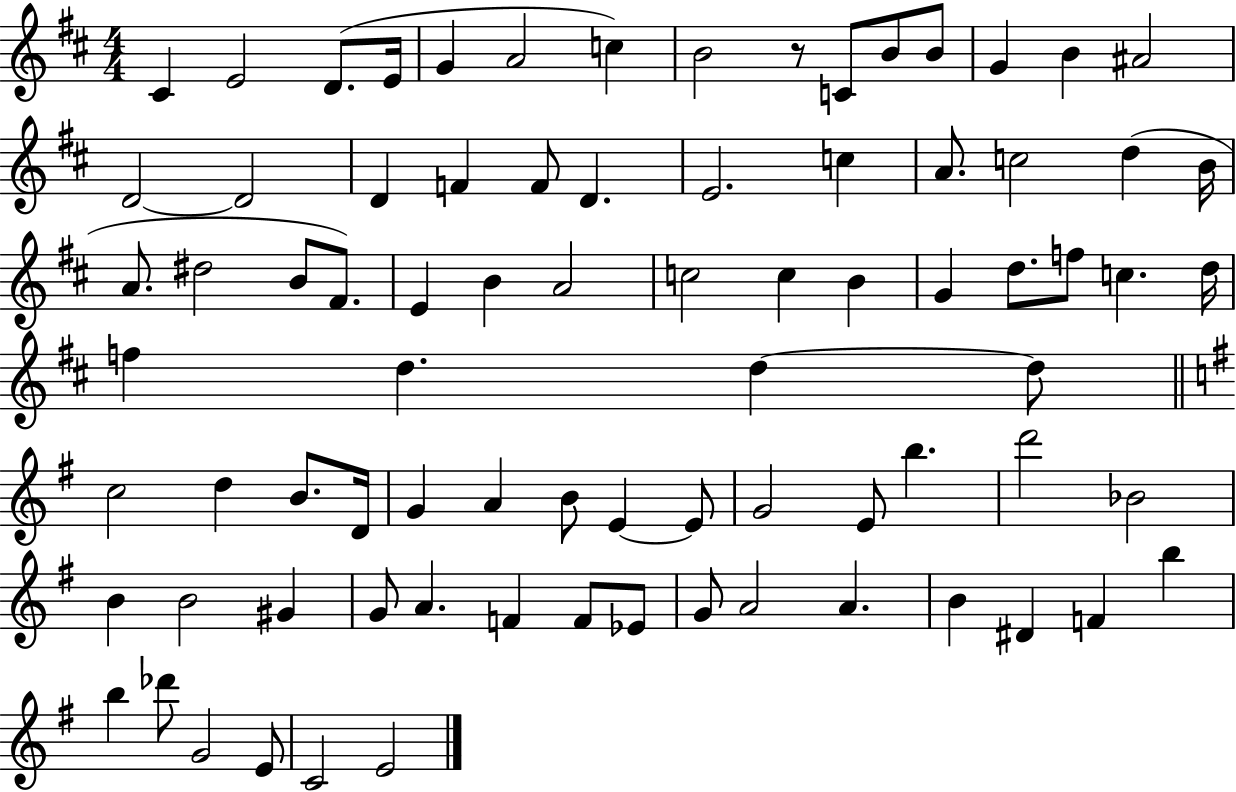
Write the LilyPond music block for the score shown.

{
  \clef treble
  \numericTimeSignature
  \time 4/4
  \key d \major
  cis'4 e'2 d'8.( e'16 | g'4 a'2 c''4) | b'2 r8 c'8 b'8 b'8 | g'4 b'4 ais'2 | \break d'2~ d'2 | d'4 f'4 f'8 d'4. | e'2. c''4 | a'8. c''2 d''4( b'16 | \break a'8. dis''2 b'8 fis'8.) | e'4 b'4 a'2 | c''2 c''4 b'4 | g'4 d''8. f''8 c''4. d''16 | \break f''4 d''4. d''4~ d''8 | \bar "||" \break \key e \minor c''2 d''4 b'8. d'16 | g'4 a'4 b'8 e'4~ e'8 | g'2 e'8 b''4. | d'''2 bes'2 | \break b'4 b'2 gis'4 | g'8 a'4. f'4 f'8 ees'8 | g'8 a'2 a'4. | b'4 dis'4 f'4 b''4 | \break b''4 des'''8 g'2 e'8 | c'2 e'2 | \bar "|."
}